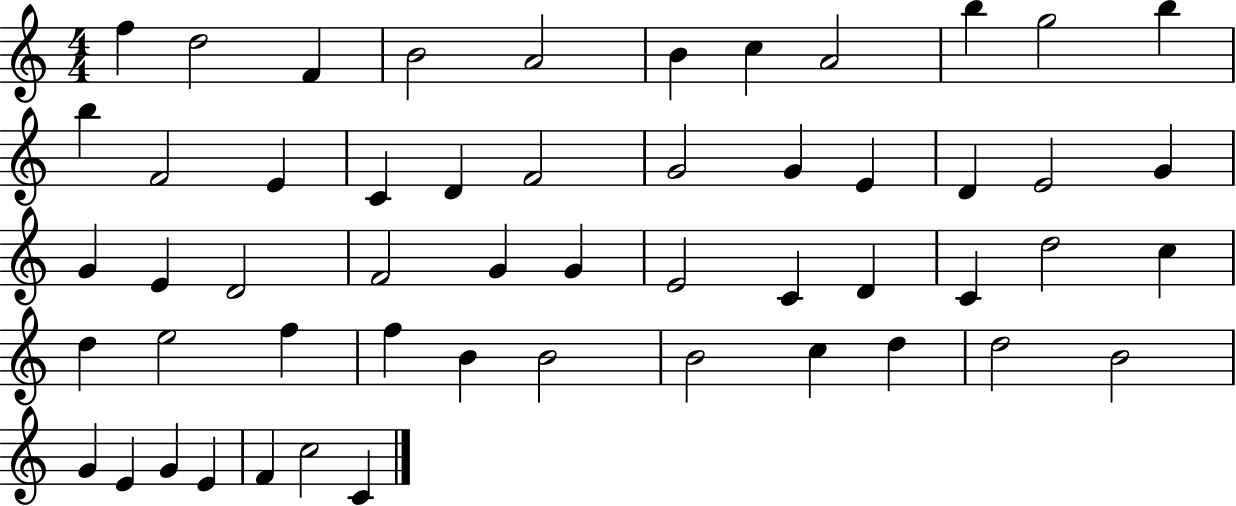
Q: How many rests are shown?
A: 0